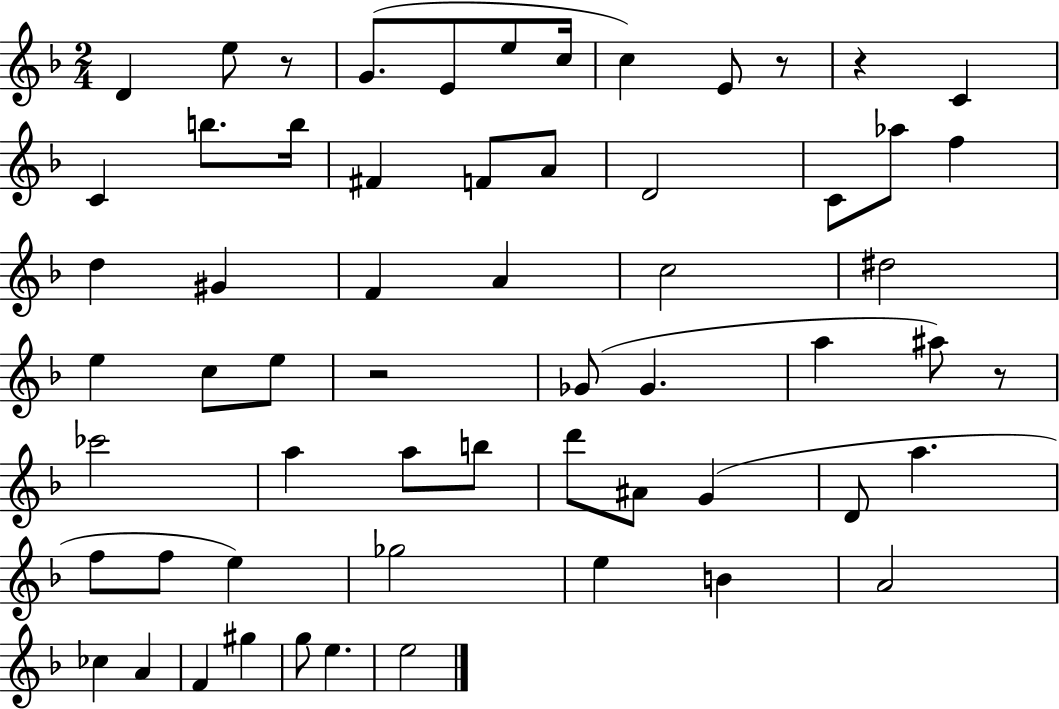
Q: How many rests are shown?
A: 5